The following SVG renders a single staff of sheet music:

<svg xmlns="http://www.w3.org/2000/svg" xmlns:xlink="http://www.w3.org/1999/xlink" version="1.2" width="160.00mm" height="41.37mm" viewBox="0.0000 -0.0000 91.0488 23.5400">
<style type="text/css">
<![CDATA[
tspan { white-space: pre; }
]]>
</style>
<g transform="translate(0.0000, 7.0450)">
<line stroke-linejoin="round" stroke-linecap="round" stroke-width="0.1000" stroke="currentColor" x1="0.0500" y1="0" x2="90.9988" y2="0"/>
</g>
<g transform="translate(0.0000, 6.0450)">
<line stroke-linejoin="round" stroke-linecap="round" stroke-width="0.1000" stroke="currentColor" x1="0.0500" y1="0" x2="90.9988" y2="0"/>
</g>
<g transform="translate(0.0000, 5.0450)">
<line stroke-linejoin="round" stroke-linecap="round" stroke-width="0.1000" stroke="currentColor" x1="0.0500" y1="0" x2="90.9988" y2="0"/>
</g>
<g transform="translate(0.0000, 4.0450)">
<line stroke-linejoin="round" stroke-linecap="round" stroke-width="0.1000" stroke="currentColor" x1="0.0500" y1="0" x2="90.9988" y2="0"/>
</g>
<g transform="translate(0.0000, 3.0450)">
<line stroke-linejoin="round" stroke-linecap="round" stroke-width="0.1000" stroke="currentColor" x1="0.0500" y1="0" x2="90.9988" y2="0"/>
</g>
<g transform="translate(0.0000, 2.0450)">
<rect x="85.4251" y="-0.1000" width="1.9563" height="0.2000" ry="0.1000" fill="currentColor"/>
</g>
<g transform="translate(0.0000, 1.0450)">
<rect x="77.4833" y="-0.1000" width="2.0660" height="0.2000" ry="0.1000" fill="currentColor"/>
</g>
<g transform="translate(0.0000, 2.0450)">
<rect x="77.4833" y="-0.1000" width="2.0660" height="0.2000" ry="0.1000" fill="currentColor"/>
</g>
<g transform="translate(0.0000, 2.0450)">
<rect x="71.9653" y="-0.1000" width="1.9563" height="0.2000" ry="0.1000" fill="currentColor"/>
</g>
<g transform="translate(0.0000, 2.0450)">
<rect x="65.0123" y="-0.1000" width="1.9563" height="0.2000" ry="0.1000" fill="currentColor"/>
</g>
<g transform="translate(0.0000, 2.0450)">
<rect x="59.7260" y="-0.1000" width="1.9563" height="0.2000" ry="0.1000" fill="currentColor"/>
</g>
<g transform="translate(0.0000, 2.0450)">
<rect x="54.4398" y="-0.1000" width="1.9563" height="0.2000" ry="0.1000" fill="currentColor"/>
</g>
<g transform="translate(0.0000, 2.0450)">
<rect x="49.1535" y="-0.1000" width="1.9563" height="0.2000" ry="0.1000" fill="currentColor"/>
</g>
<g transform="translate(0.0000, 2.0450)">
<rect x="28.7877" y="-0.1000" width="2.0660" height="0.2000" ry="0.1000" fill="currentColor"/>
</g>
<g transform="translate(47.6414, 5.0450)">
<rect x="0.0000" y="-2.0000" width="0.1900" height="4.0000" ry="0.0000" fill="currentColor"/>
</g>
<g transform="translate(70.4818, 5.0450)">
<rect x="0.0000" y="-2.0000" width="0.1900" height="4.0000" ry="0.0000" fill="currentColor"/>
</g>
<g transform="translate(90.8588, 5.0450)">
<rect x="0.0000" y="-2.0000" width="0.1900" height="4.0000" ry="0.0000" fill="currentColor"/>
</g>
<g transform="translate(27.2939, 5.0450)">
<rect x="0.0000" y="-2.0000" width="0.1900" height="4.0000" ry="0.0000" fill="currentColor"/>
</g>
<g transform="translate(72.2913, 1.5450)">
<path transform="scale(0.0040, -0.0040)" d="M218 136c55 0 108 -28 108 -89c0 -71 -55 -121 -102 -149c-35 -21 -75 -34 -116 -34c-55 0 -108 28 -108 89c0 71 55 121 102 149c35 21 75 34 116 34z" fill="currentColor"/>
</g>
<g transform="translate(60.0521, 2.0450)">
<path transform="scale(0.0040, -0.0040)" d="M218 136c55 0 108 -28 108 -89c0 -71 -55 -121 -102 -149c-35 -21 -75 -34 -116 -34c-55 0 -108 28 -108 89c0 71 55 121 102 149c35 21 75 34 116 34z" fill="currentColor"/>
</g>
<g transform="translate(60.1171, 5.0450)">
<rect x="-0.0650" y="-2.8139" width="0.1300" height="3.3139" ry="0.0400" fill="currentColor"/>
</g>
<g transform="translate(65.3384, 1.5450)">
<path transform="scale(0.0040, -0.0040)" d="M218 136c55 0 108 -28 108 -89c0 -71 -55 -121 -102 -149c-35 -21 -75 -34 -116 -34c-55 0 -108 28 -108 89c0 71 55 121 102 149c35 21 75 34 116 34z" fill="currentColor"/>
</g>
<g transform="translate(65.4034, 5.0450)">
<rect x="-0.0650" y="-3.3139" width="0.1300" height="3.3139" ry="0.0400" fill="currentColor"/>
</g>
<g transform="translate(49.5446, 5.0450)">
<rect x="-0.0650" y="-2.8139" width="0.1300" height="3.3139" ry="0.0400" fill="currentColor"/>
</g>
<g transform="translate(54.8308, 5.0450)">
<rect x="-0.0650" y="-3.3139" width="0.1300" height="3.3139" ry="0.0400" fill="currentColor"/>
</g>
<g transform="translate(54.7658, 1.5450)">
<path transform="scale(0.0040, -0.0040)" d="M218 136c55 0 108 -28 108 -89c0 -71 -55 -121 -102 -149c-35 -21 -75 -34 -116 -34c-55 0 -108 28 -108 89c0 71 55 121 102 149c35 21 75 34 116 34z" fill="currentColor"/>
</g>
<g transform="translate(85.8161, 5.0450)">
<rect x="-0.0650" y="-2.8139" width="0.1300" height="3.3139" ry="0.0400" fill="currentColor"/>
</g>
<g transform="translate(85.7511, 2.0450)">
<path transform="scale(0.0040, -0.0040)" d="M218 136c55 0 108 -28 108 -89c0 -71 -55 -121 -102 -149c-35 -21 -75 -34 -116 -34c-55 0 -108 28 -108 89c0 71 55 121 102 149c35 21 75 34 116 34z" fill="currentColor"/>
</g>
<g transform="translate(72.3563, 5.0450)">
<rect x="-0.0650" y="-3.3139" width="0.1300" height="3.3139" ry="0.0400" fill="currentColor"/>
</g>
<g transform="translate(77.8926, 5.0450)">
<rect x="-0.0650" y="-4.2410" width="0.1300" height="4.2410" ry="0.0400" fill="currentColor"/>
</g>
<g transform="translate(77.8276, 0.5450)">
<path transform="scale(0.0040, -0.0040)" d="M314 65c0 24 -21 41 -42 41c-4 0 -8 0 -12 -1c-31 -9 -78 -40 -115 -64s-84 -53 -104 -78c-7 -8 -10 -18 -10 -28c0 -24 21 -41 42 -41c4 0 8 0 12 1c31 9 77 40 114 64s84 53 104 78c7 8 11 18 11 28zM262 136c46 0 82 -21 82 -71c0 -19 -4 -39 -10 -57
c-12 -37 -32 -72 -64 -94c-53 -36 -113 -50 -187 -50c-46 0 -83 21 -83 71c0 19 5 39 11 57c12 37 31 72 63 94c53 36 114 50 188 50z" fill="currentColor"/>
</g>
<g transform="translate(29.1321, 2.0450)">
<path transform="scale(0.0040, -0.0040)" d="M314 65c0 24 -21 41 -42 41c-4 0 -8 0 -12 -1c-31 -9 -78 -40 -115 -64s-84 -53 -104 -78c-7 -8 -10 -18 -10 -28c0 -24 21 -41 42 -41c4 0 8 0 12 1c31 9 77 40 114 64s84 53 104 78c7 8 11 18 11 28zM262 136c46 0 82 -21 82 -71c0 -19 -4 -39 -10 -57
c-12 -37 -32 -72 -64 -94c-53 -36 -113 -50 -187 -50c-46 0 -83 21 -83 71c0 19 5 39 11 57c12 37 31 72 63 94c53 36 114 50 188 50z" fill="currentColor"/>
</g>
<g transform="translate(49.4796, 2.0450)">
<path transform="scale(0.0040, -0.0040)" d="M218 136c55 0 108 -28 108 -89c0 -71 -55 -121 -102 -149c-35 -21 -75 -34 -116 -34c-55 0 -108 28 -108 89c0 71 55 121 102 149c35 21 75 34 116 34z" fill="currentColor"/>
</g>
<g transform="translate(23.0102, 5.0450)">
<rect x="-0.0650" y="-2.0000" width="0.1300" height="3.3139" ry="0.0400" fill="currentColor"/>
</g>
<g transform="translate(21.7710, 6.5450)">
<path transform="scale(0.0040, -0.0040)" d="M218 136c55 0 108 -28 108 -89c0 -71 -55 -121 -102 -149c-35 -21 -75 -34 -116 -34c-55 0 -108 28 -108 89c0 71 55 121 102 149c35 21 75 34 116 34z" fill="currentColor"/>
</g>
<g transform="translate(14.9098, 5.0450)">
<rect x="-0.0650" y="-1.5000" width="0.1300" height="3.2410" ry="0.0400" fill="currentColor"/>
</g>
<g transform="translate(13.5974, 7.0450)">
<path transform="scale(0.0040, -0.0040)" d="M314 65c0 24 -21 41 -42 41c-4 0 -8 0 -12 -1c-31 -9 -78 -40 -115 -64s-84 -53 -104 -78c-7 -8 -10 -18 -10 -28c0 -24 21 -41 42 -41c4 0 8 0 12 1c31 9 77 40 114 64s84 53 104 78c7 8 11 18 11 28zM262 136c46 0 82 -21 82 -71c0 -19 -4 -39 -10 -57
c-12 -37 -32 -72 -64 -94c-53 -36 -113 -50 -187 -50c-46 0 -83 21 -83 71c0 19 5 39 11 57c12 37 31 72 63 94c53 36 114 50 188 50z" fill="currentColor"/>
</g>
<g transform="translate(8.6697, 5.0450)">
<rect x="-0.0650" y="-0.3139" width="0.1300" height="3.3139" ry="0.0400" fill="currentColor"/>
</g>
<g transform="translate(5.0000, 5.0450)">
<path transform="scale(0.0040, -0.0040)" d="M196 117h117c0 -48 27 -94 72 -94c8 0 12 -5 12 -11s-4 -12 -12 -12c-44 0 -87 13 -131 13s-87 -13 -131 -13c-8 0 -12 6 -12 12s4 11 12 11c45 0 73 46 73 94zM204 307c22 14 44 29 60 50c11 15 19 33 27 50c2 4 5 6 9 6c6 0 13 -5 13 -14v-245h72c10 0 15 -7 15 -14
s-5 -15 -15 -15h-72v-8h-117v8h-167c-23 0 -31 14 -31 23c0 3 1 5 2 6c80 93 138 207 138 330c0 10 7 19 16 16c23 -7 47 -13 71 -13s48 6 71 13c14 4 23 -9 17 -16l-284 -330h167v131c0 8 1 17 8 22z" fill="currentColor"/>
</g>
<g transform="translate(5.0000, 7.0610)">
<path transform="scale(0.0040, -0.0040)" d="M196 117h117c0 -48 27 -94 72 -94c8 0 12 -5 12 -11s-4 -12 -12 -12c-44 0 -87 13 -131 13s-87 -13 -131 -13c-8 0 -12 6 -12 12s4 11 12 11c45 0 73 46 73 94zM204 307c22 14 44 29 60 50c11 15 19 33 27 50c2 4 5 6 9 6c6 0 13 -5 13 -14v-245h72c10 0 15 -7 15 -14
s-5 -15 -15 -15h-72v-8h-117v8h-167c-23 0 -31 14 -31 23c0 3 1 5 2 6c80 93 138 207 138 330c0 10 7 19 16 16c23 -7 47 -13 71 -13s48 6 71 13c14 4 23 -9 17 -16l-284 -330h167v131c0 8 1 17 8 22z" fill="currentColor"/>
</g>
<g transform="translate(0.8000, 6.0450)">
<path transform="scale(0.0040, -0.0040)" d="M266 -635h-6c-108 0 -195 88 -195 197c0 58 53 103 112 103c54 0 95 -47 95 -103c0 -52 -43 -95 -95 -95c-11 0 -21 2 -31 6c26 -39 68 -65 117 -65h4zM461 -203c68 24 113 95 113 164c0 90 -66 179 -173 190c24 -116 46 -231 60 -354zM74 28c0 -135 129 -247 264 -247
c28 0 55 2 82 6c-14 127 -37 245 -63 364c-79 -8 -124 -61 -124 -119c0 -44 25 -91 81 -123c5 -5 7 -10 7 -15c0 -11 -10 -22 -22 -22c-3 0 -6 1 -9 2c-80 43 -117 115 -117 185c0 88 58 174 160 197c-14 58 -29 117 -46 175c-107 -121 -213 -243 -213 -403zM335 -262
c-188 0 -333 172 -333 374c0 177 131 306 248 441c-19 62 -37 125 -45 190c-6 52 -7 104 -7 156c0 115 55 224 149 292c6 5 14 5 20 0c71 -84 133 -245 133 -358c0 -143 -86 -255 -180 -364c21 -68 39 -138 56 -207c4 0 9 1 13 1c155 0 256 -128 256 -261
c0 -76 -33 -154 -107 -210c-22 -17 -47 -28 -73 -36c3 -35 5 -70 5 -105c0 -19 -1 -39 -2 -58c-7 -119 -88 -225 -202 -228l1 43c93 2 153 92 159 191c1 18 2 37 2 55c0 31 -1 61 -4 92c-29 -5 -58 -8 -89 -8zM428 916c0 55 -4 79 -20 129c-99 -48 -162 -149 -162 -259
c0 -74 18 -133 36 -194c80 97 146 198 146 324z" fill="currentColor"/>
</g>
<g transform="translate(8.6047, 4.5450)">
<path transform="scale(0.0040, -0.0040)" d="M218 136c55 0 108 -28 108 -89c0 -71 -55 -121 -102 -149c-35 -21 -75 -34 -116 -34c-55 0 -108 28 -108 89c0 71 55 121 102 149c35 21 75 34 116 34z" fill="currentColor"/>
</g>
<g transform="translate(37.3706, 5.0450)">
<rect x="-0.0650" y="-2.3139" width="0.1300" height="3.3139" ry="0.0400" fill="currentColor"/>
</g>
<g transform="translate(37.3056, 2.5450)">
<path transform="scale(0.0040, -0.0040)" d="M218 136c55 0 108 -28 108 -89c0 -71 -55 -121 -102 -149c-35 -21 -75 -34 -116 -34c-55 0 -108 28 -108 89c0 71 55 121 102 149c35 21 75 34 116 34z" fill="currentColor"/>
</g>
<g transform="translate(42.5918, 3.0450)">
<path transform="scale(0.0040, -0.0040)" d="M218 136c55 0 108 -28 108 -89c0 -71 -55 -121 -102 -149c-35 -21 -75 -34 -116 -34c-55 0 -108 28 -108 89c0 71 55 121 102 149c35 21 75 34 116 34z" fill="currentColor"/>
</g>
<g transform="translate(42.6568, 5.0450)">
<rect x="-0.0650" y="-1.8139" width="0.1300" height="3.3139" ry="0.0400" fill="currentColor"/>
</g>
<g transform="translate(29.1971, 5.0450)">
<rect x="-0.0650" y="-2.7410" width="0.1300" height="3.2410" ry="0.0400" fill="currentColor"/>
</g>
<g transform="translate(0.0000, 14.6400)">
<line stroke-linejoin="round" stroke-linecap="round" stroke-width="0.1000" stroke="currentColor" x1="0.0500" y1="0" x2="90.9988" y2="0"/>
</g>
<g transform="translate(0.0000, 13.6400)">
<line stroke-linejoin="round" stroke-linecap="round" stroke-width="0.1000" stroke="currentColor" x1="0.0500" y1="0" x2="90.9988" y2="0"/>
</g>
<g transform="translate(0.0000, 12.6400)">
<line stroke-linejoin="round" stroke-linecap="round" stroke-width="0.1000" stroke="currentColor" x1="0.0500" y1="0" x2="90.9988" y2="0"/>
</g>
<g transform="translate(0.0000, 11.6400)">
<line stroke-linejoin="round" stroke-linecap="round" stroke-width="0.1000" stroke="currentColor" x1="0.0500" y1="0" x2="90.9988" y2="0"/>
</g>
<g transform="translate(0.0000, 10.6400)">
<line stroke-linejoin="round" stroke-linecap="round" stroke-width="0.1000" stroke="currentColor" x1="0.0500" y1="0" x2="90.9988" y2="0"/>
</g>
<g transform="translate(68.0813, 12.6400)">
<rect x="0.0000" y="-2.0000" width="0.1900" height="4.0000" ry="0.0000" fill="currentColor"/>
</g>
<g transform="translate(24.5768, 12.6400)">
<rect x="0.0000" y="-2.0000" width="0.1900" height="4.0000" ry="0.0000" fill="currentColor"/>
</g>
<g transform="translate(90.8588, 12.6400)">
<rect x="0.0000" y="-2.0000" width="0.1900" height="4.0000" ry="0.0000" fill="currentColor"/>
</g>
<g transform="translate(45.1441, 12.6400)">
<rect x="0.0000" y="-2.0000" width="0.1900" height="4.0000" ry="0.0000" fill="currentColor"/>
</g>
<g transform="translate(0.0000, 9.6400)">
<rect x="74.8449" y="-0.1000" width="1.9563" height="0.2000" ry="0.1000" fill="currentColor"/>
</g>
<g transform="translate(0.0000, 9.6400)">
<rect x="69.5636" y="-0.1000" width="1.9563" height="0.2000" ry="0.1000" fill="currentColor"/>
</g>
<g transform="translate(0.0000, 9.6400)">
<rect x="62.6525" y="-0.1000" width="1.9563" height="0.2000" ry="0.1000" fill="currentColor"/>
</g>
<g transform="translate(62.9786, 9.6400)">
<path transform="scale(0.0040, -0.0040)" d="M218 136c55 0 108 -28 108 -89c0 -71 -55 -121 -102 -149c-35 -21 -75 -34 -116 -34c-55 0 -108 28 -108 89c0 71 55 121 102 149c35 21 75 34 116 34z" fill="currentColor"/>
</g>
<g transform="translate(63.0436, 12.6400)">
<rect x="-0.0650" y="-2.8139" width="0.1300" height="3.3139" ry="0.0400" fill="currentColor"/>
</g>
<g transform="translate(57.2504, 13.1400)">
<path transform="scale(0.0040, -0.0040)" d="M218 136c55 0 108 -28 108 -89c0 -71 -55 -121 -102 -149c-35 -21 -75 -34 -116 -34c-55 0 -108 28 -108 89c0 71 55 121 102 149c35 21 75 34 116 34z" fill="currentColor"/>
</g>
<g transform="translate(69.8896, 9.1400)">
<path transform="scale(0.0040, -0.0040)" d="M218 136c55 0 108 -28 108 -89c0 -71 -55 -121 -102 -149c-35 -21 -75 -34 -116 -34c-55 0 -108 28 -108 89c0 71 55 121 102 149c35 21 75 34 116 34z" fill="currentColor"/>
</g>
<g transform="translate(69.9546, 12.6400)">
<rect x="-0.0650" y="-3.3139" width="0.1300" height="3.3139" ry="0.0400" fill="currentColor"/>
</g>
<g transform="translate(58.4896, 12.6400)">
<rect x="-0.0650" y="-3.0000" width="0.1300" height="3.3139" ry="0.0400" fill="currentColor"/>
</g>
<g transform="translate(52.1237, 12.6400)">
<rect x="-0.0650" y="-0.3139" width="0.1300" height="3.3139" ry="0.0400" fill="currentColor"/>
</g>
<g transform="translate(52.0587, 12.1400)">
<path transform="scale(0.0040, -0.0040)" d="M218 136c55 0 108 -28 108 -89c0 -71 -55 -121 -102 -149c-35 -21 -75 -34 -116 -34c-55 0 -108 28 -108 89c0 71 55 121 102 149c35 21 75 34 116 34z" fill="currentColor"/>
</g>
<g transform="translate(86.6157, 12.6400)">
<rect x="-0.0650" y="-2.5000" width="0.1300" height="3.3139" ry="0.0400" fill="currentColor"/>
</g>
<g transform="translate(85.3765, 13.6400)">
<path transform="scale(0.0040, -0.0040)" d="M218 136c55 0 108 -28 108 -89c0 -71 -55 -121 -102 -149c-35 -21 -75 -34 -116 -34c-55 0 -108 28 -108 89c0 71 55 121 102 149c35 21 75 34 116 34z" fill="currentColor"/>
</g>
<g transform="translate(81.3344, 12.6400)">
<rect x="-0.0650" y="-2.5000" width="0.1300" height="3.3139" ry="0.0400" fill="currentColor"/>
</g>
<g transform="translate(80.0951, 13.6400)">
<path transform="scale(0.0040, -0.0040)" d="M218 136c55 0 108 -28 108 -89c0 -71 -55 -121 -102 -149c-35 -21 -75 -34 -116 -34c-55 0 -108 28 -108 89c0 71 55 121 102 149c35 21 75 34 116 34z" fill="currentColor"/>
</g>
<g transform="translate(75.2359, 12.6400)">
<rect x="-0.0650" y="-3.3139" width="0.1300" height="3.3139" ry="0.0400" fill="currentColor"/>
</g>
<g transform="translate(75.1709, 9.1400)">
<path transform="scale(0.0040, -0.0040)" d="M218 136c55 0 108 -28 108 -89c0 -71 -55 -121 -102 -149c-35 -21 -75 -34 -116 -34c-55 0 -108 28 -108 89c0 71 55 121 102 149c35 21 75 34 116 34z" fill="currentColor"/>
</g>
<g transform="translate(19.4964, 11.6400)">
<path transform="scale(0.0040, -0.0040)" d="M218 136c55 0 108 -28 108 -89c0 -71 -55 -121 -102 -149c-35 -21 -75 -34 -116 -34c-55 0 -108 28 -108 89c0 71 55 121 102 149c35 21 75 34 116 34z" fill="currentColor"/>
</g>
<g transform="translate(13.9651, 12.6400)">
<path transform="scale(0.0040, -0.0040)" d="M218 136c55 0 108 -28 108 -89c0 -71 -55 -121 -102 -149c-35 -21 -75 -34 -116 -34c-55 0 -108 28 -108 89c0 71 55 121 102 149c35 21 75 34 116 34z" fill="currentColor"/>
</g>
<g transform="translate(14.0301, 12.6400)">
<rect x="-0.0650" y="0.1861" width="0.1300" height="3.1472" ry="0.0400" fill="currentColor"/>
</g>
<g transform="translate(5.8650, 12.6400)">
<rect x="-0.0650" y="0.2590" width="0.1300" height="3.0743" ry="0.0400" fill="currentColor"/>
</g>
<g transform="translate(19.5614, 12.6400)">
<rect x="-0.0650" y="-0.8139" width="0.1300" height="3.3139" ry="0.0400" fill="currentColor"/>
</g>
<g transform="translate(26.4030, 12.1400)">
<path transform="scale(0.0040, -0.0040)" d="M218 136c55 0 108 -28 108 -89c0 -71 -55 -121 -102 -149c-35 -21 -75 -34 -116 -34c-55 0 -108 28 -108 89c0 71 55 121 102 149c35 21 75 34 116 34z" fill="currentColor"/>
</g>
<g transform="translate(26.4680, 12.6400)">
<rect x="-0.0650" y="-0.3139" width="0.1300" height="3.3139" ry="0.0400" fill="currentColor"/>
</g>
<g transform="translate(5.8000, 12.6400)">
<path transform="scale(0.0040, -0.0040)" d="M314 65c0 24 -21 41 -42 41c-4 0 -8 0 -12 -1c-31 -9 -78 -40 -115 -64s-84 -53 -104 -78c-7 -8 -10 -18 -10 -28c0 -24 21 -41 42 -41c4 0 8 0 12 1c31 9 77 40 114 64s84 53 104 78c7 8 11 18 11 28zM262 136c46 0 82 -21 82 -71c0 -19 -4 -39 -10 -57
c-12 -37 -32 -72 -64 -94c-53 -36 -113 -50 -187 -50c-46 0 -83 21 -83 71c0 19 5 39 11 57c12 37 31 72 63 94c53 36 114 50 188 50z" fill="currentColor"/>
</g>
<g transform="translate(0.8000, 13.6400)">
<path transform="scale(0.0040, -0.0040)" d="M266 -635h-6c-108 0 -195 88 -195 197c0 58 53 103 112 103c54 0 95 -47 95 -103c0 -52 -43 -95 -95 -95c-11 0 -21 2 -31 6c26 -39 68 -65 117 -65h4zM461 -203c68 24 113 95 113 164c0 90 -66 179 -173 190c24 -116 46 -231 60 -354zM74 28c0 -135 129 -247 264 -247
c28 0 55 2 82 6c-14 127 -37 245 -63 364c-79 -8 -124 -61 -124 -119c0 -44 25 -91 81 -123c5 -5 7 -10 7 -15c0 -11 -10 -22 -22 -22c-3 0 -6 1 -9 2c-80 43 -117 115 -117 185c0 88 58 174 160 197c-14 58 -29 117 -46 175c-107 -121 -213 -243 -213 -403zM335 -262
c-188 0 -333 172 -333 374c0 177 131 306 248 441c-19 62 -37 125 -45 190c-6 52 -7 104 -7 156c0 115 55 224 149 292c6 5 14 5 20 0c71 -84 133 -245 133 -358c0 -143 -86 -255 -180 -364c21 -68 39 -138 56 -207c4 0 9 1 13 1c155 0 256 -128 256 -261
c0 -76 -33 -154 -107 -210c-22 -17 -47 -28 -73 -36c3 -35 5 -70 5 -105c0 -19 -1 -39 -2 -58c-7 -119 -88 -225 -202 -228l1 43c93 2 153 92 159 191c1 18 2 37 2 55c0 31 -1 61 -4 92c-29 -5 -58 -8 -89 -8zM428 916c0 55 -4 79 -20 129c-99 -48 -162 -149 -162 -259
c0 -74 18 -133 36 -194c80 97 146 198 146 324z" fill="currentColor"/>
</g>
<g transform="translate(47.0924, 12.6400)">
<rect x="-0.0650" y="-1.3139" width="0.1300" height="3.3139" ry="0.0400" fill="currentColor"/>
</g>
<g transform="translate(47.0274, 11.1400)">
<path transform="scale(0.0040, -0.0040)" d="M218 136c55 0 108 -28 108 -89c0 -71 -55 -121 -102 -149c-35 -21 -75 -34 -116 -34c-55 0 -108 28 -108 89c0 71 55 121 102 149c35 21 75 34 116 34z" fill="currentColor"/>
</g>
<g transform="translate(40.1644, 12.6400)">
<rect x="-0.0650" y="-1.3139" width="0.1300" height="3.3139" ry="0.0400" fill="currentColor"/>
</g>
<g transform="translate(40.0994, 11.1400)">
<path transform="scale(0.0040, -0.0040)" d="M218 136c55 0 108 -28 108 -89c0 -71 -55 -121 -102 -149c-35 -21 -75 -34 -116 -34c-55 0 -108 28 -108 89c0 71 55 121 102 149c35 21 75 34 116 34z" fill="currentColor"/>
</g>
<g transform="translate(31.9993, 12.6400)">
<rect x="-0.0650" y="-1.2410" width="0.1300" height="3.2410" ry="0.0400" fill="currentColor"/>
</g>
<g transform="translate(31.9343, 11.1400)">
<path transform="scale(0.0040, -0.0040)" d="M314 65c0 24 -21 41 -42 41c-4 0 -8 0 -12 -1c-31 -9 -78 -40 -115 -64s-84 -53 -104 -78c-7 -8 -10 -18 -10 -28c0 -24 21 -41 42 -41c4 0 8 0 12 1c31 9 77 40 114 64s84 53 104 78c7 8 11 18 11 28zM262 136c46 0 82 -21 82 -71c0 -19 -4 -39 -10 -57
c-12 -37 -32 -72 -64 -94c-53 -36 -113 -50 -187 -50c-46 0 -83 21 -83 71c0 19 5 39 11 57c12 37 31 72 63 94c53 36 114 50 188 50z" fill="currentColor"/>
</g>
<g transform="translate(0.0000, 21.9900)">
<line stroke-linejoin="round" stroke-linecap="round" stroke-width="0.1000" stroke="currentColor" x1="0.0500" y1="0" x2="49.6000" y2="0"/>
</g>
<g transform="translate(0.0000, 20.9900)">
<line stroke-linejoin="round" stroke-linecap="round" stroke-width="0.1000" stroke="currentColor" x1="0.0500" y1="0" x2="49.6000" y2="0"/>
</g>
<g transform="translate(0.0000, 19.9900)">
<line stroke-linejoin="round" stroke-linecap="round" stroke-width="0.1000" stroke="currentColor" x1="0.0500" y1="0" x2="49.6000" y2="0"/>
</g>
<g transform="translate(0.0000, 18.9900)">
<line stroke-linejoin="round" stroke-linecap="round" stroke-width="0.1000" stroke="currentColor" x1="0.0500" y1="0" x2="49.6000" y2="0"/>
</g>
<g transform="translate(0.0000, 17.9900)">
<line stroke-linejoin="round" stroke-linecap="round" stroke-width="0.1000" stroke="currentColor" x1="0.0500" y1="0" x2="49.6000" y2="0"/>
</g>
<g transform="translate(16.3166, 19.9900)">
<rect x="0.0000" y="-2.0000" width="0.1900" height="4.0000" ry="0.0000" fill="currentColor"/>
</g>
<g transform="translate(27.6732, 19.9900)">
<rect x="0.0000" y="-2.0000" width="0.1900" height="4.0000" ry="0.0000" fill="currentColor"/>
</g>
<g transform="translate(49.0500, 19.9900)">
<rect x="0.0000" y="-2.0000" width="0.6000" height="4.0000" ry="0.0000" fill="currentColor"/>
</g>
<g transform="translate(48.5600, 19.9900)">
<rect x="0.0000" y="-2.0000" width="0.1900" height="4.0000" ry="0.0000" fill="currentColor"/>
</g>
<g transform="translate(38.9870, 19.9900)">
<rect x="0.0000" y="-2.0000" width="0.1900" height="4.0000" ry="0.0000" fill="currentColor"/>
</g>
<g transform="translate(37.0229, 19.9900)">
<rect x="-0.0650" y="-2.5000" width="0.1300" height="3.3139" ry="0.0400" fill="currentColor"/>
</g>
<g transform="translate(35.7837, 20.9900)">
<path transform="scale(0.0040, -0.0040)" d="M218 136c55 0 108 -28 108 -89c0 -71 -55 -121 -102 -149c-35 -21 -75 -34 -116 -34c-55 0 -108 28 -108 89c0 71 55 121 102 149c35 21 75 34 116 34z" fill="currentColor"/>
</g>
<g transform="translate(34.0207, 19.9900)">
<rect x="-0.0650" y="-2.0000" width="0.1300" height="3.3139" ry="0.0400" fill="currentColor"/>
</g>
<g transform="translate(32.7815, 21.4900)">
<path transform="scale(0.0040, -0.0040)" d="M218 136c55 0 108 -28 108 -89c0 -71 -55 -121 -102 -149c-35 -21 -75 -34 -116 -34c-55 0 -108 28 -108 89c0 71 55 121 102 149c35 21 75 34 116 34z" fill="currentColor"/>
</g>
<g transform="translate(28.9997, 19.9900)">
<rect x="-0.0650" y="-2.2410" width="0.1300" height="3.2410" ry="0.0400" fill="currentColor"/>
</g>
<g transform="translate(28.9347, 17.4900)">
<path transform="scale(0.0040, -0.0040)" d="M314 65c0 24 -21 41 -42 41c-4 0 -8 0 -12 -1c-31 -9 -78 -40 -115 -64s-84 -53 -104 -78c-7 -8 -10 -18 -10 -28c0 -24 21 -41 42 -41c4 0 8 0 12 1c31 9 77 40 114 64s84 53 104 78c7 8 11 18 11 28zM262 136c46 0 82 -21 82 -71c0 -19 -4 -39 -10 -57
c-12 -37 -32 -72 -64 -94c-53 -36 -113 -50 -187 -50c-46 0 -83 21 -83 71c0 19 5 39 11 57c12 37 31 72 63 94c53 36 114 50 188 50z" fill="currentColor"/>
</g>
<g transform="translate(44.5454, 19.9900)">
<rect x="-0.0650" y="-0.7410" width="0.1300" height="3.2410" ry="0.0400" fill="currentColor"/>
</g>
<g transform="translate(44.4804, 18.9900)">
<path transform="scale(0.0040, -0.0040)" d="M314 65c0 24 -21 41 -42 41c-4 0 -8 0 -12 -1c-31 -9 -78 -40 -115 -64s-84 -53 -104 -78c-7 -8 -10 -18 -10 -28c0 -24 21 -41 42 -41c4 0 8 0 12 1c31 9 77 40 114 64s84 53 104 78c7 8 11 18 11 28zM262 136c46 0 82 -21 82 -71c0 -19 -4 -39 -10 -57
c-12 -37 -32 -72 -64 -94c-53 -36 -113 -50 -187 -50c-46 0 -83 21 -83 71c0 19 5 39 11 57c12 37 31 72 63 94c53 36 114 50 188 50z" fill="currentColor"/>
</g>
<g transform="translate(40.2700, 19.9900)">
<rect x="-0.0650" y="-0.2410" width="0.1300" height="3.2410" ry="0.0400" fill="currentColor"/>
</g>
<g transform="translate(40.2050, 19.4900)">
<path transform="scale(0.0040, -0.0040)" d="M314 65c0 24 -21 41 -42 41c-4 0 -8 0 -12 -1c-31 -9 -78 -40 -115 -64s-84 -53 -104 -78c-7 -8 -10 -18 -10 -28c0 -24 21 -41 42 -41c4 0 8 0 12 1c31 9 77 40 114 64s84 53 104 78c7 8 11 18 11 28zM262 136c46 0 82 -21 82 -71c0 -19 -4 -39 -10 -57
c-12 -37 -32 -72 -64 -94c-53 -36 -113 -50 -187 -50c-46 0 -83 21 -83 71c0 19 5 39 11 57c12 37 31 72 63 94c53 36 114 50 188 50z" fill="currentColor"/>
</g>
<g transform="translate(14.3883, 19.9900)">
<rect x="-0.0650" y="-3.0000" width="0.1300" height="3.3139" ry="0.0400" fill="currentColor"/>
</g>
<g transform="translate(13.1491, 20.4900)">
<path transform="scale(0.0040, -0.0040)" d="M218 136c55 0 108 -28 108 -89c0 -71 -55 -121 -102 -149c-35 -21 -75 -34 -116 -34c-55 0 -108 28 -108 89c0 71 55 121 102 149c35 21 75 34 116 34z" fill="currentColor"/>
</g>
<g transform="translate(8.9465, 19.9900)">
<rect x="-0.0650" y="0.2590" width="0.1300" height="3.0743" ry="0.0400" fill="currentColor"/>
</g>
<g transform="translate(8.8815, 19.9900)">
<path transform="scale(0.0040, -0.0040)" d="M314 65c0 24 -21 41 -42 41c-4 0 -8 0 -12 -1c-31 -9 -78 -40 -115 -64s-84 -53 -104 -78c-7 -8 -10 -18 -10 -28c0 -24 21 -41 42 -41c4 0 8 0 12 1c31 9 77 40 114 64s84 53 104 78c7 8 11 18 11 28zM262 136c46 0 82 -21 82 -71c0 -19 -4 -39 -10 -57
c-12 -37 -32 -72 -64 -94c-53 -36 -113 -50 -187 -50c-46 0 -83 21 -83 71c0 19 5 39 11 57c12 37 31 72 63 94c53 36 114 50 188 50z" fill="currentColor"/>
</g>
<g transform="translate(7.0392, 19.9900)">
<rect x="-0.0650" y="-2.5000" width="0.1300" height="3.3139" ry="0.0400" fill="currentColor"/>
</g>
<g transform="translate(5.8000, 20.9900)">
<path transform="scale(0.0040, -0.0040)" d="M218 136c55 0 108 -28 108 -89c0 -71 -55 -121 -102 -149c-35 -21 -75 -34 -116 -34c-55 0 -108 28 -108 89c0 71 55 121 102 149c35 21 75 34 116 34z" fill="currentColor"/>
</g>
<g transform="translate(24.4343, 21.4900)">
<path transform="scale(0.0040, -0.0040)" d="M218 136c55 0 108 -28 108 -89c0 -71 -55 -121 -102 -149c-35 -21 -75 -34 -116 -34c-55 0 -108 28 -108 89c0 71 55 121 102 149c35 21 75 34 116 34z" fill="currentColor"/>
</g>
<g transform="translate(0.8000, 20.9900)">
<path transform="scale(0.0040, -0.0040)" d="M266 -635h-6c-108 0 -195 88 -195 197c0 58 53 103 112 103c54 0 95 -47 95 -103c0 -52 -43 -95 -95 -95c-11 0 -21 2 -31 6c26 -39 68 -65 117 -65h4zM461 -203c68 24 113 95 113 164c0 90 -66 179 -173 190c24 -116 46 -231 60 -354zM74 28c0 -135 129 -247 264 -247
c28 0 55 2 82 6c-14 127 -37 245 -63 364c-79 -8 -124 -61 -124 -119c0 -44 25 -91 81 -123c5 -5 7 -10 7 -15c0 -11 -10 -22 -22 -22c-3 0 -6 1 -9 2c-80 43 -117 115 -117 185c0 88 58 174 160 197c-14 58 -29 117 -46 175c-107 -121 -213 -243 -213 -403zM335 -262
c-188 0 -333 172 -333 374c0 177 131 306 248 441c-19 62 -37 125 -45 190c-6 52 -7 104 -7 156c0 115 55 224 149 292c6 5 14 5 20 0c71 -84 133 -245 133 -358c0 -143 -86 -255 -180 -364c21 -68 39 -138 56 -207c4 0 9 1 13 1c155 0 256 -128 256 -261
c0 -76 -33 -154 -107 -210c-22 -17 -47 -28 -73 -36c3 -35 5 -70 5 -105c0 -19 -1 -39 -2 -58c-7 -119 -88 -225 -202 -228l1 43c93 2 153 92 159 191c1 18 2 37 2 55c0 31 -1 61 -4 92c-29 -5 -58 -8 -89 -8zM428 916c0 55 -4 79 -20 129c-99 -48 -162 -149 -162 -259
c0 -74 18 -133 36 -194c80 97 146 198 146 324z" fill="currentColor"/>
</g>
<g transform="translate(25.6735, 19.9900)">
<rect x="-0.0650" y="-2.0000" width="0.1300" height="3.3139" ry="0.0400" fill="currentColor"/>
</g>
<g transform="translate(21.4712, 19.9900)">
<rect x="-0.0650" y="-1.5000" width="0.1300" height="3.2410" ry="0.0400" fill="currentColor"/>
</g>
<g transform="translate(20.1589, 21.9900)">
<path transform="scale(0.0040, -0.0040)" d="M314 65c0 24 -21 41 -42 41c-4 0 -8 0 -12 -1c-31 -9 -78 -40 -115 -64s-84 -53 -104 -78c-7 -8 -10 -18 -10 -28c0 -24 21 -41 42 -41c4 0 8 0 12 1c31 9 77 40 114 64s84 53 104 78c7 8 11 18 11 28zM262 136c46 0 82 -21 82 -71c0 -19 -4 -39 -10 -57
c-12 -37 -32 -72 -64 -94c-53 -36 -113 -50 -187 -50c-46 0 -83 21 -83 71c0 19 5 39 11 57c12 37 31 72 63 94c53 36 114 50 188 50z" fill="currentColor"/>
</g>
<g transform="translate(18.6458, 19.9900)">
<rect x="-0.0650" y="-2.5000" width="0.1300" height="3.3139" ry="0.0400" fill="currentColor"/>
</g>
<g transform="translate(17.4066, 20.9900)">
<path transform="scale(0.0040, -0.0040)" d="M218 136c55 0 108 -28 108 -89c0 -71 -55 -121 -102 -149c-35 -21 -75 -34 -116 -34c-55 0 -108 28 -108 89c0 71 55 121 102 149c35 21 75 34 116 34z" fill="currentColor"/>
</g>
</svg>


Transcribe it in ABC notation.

X:1
T:
M:4/4
L:1/8
K:C
c2 E4 F2 | a4 g2 f2 | a2 b2 a2 b2 | b2 d'4 a2 |
B4 B2 d2 | c2 e4 e2 | e2 c2 A2 a2 | b2 b2 G2 G2 |
G2 B4 A2 | G2 E4 F2 | g4 F2 G2 | c4 d4 |]